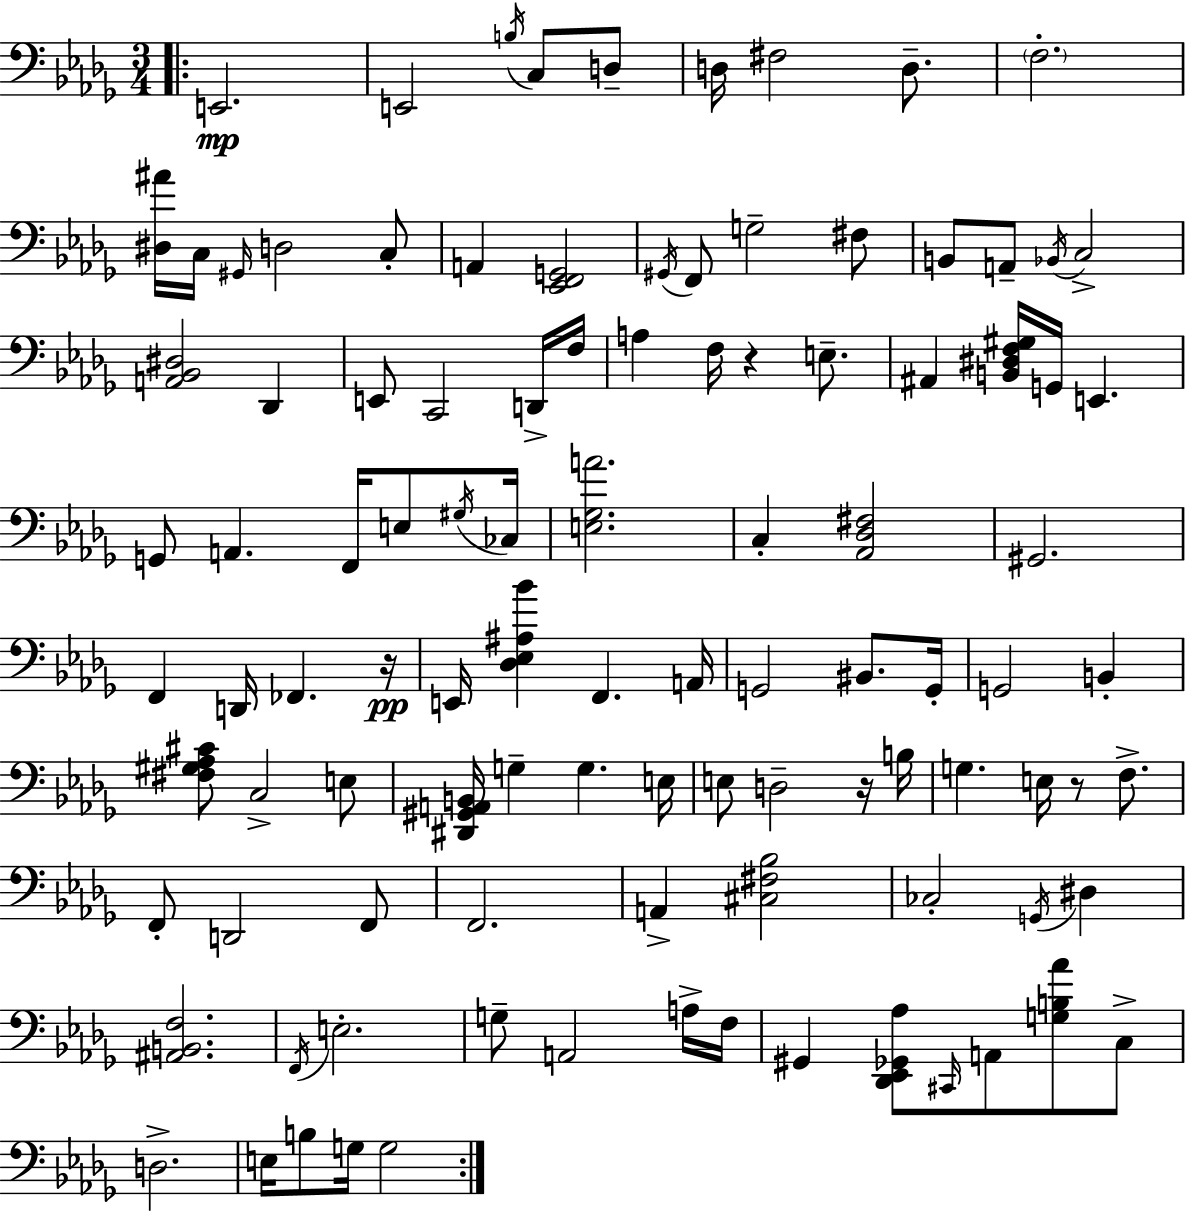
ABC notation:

X:1
T:
M:3/4
L:1/8
K:Bbm clef=bass
|: !mp!=E,,6 | =E,,4 {/=B,/2} C, !tenuto!=D, | =D,/2 ^F,4 !tenuto!=D,3/2 | .F,6 |
[^D,^A]/2 C,/2 {^G,,/2} =D,4 .C, | =A,,2 [E,,F,,=G,,]4 | {/^G,,/2} F,, !tenuto!=G,4 ^F, | =B,, !tenuto!=A,, {/_B,,/2} !accent!C,4 |
[=A,,B,,^D,]4 _D,,2 | =E,, C,,4 !accent!=D,,/2 F,/2 | =A,2 F,/2 z2 !tenuto!=E,3/2 | ^A,,2 [=B,,^D,F,^G,]/2 =G,,/2 =E,,3 |
=G,, =A,,3 F,,/2 =E, {/^G,/2} _C,/2 | [=E,G,=A]6 | .C,2 [A,,D,^F,]4 | ^G,,6 |
F,,2 =D,,/2 _F,,3 !pp!z/2 | =E,,/2 [D,_E,^A,B]2 F,,3 =A,,/2 | =G,,4 ^B,,3/2 .=G,,/2 | =G,,4 .=B,,2 |
[^F,^G,A,^C] !accent!=C,4 =E, | [^D,,^G,,=A,,=B,,]/2 !tenuto!=G,2 =G,3 =E,/2 | =E, !tenuto!=D,4 z/2 =B,/2 | =G,3 =E,/2 z !accent!F,3/2 |
.F,, =D,,4 F,, | F,,6 | !accent!=A,,2 [^C,^F,B,]4 | ._C,4 {/=G,,/2} ^D,2 |
[^A,,=B,,F,]6 | {/F,,/2} .=E,6 | !tenuto!=G, =A,,4 !accent!=A,/2 F,/2 | ^G,,2 [D,,E,,_G,,A,] {^C,,/2} =A,, [=G,=B,_A] !accent!=C, |
!accent!=D,6 | =E,/2 =B, =G,/2 =G,4 :|